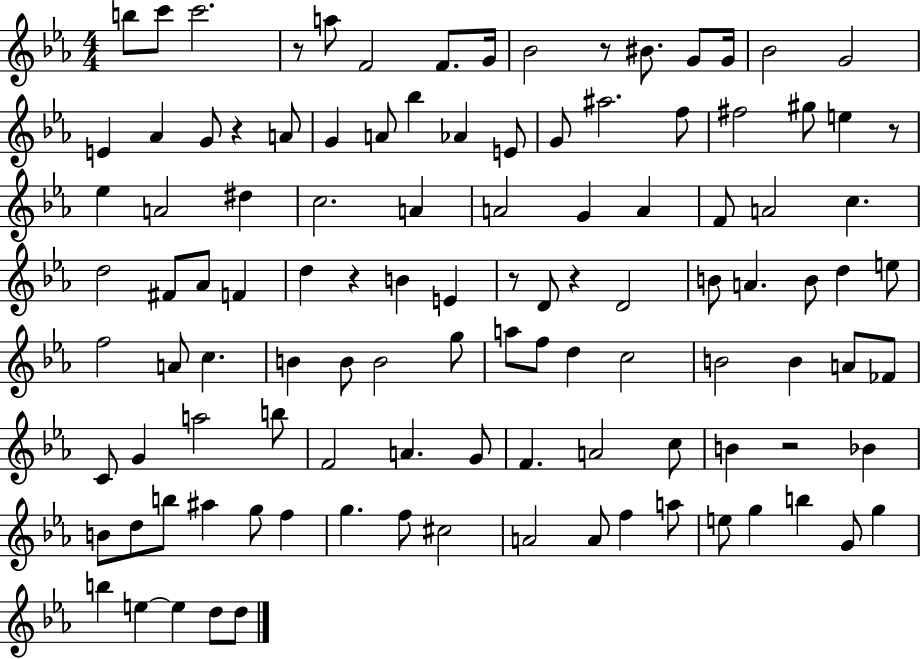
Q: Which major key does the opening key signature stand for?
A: Eb major